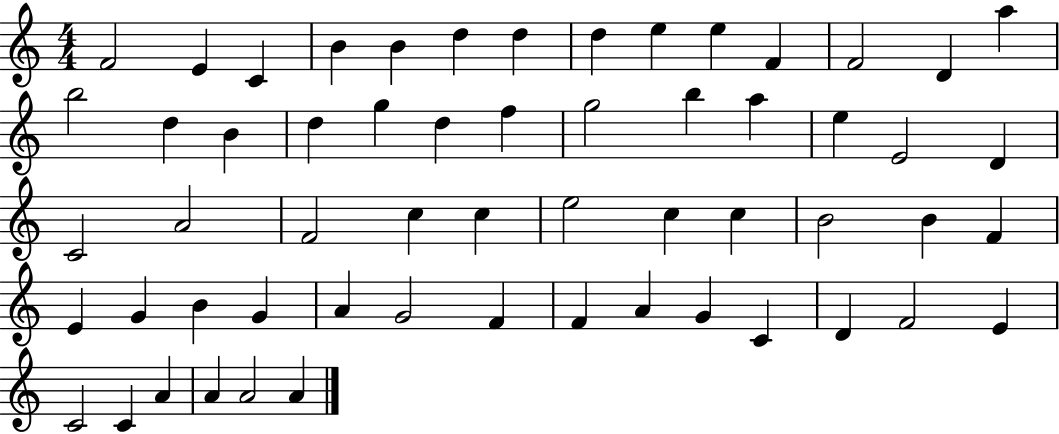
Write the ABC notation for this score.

X:1
T:
M:4/4
L:1/8
K:C
F4 E2 C2 | B2 B2 d2 d2 | d2 e2 e2 F2 | F4 D2 a2 |
b4 d2 B2 | d2 g2 d2 f2 | g4 b2 a2 | e2 E4 D2 |
C4 A4 | F4 c2 c2 | e4 c2 c2 | B4 B2 F2 |
E2 G2 B2 G2 | A2 G4 F2 | F2 A2 G2 C2 | D2 F4 E2 |
C4 C2 A2 | A2 A4 A2 |]